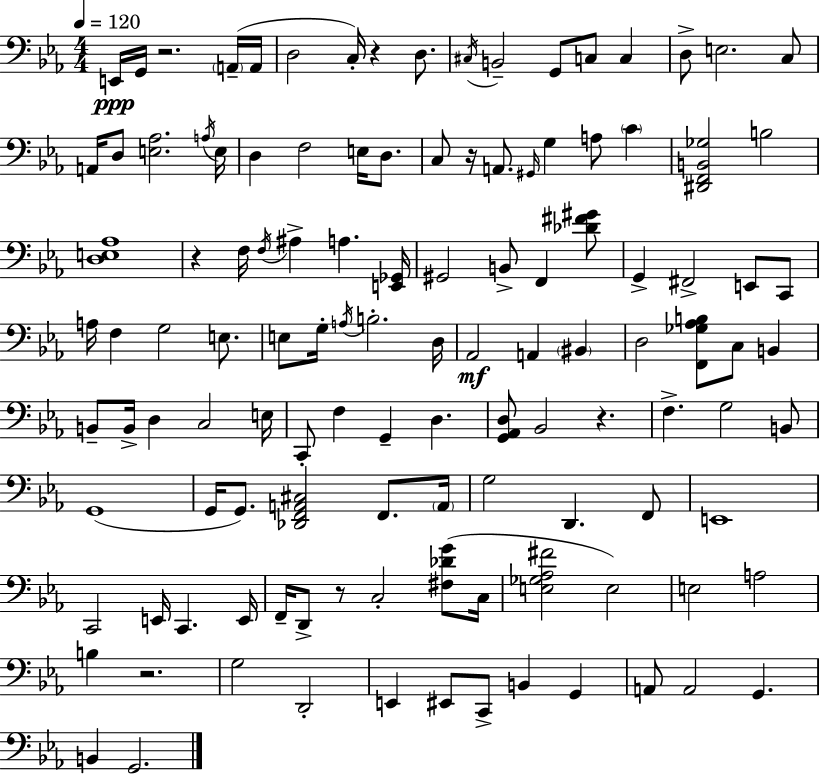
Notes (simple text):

E2/s G2/s R/h. A2/s A2/s D3/h C3/s R/q D3/e. {C#3/s} B2/h G2/e C3/e C3/q D3/e E3/h. C3/e A2/s D3/e [E3,Ab3]/h. {A3/s} E3/s D3/q F3/h E3/s D3/e. C3/e R/s A2/e. {G#2/s} G3/q A3/e C4/q [D#2,F2,B2,Gb3]/h B3/h [D3,E3,Ab3]/w R/q F3/s {F3/s} A#3/q A3/q. [E2,Gb2]/s G#2/h B2/e F2/q [Db4,F#4,G#4]/e G2/q F#2/h E2/e C2/e A3/s F3/q G3/h E3/e. E3/e G3/s {A3/s} B3/h. D3/s Ab2/h A2/q B#2/q D3/h [F2,Gb3,Ab3,B3]/e C3/e B2/q B2/e B2/s D3/q C3/h E3/s C2/e F3/q G2/q D3/q. [G2,Ab2,D3]/e Bb2/h R/q. F3/q. G3/h B2/e G2/w G2/s G2/e. [Db2,F2,A2,C#3]/h F2/e. A2/s G3/h D2/q. F2/e E2/w C2/h E2/s C2/q. E2/s F2/s D2/e R/e C3/h [F#3,Db4,G4]/e C3/s [E3,Gb3,Ab3,F#4]/h E3/h E3/h A3/h B3/q R/h. G3/h D2/h E2/q E#2/e C2/e B2/q G2/q A2/e A2/h G2/q. B2/q G2/h.